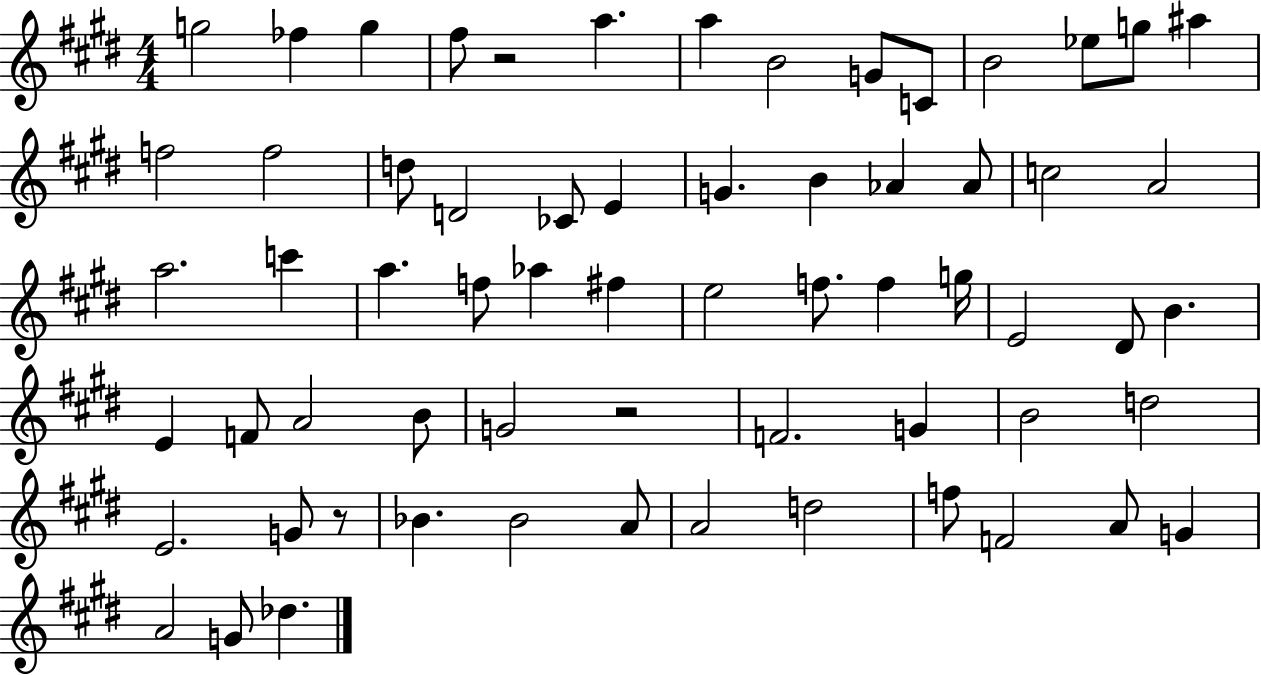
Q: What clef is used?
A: treble